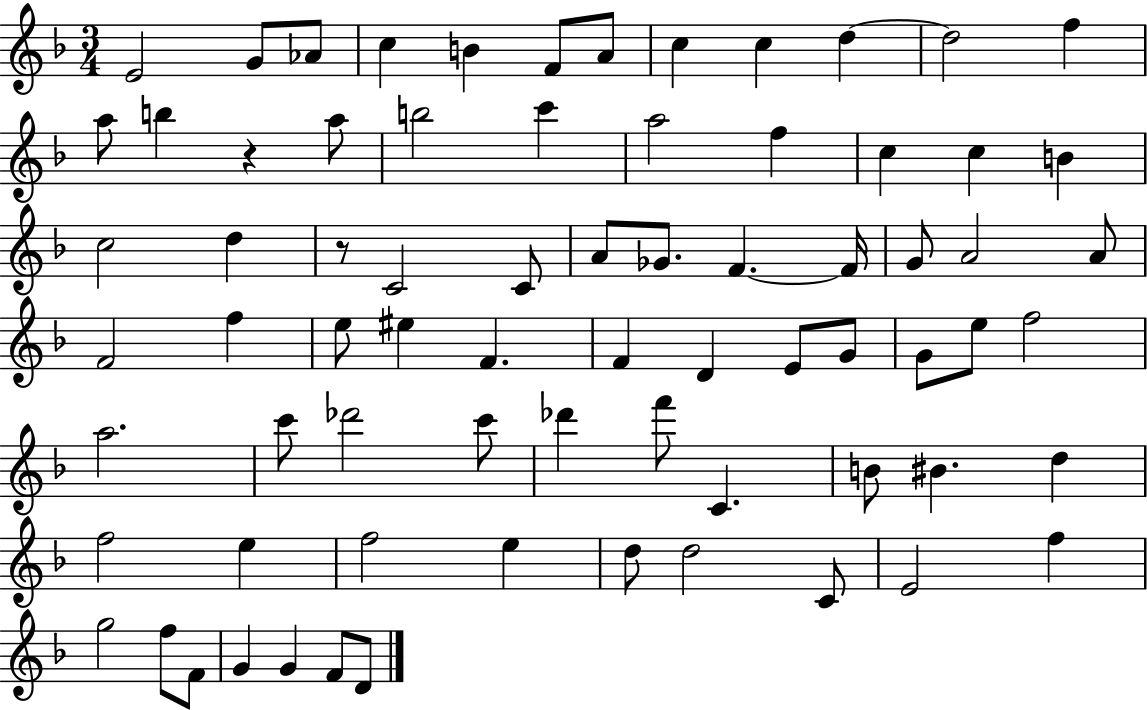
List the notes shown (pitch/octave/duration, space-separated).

E4/h G4/e Ab4/e C5/q B4/q F4/e A4/e C5/q C5/q D5/q D5/h F5/q A5/e B5/q R/q A5/e B5/h C6/q A5/h F5/q C5/q C5/q B4/q C5/h D5/q R/e C4/h C4/e A4/e Gb4/e. F4/q. F4/s G4/e A4/h A4/e F4/h F5/q E5/e E#5/q F4/q. F4/q D4/q E4/e G4/e G4/e E5/e F5/h A5/h. C6/e Db6/h C6/e Db6/q F6/e C4/q. B4/e B#4/q. D5/q F5/h E5/q F5/h E5/q D5/e D5/h C4/e E4/h F5/q G5/h F5/e F4/e G4/q G4/q F4/e D4/e